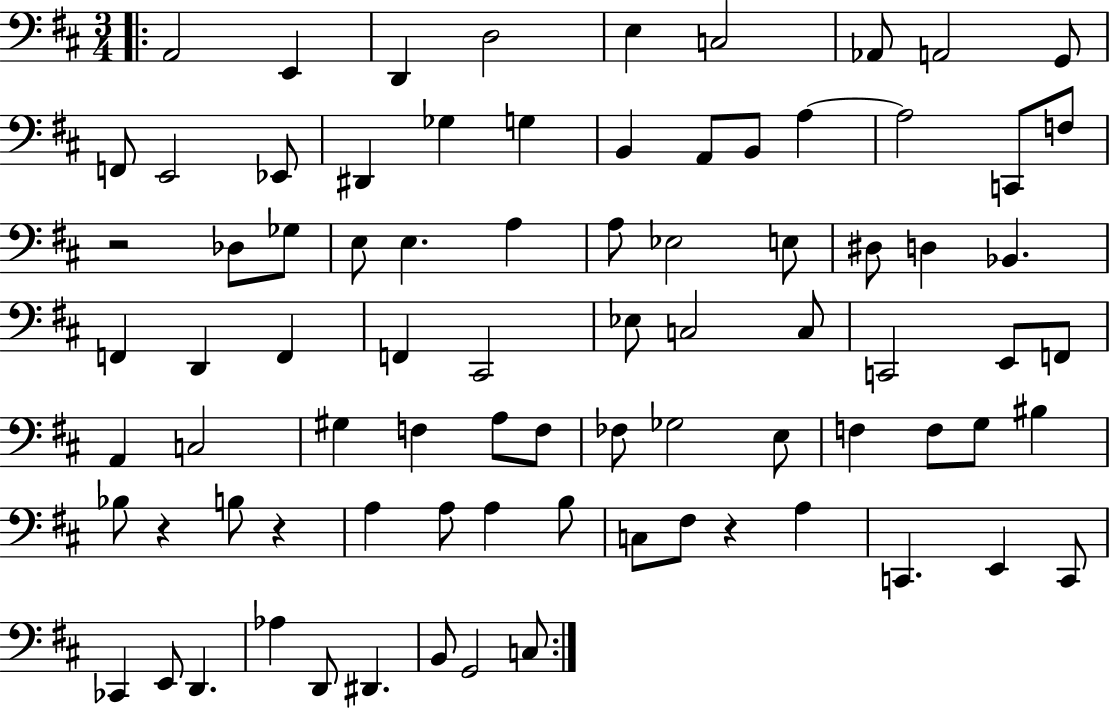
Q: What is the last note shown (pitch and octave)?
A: C3